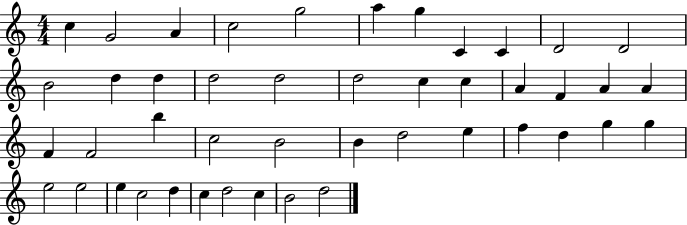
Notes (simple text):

C5/q G4/h A4/q C5/h G5/h A5/q G5/q C4/q C4/q D4/h D4/h B4/h D5/q D5/q D5/h D5/h D5/h C5/q C5/q A4/q F4/q A4/q A4/q F4/q F4/h B5/q C5/h B4/h B4/q D5/h E5/q F5/q D5/q G5/q G5/q E5/h E5/h E5/q C5/h D5/q C5/q D5/h C5/q B4/h D5/h